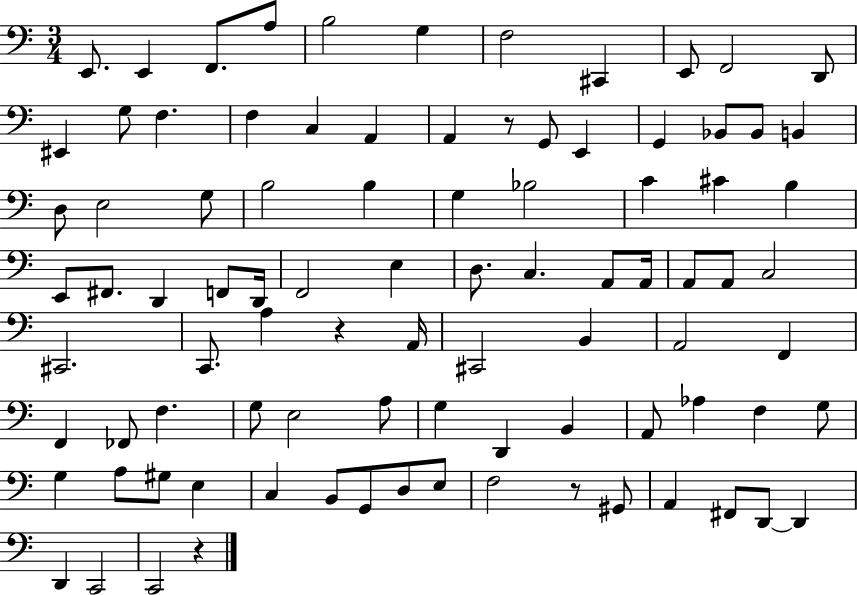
E2/e. E2/q F2/e. A3/e B3/h G3/q F3/h C#2/q E2/e F2/h D2/e E#2/q G3/e F3/q. F3/q C3/q A2/q A2/q R/e G2/e E2/q G2/q Bb2/e Bb2/e B2/q D3/e E3/h G3/e B3/h B3/q G3/q Bb3/h C4/q C#4/q B3/q E2/e F#2/e. D2/q F2/e D2/s F2/h E3/q D3/e. C3/q. A2/e A2/s A2/e A2/e C3/h C#2/h. C2/e. A3/q R/q A2/s C#2/h B2/q A2/h F2/q F2/q Fb2/e F3/q. G3/e E3/h A3/e G3/q D2/q B2/q A2/e Ab3/q F3/q G3/e G3/q A3/e G#3/e E3/q C3/q B2/e G2/e D3/e E3/e F3/h R/e G#2/e A2/q F#2/e D2/e D2/q D2/q C2/h C2/h R/q